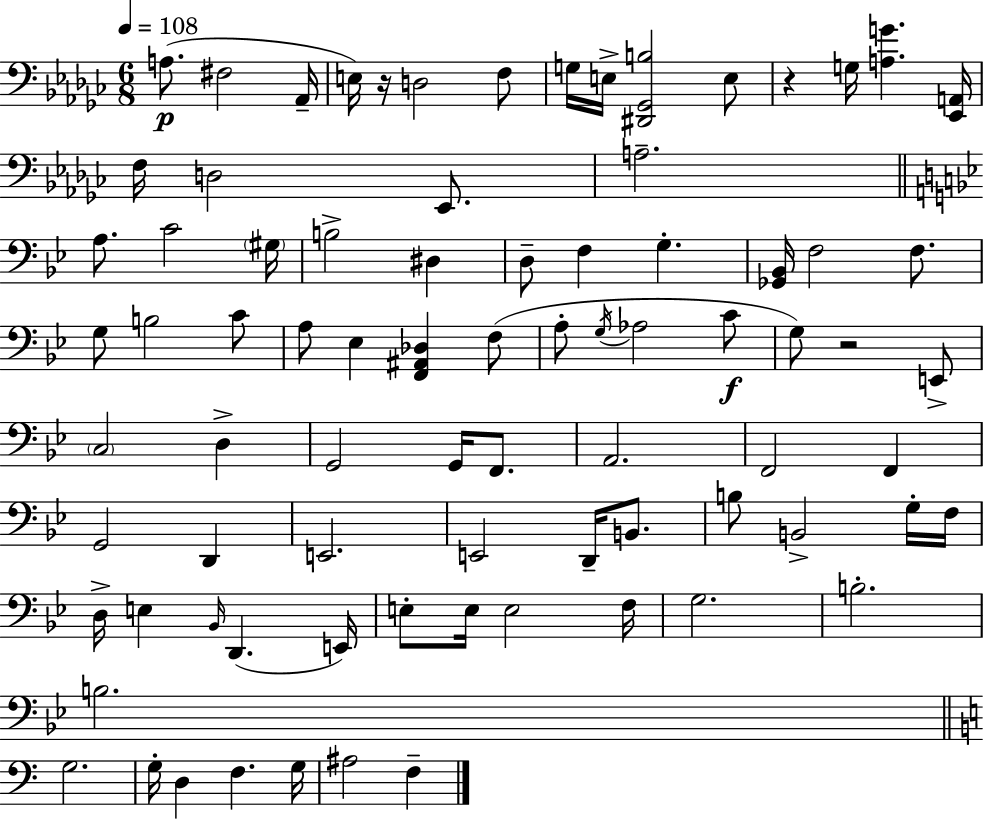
X:1
T:
M:6/8
L:1/8
Q:1/4=108
K:Ebm clef=bass
(!p!=A,3/2 ^F,4 !tenuto!_A,,/2 | =E,/2) z/2 =D,4 F, | =G,/2 !accent!=E,/2 [^D,,_G,,=B,]4 =E, | z2 =G,/2 [=A,=G]3 [E,,=A,,]/2 |
F,/2 =D,4 E,,3/2 | !tenuto!=A,6 ||
K:Bb clef=bass
A,3/2 C4 ^G,/2 | !accent!=B,4 ^D,2 | !tenuto!D, F,2 .G,3 | [_G,,B,,]/2 F,4 F,3/2 |
G, =B,4 C | A, E,2 [F,,^A,,_D,]2 (F, | .A, {/G,/2} _A,4 !f!C | G,) z4 !accent!=E,, |
C,4 !accent!D,2 | G,,4 G,,/2 F,,3/2 | A,,6 | F,,4 F,,2 |
G,,4 D,,2 | =E,,6 | =E,,4 !tenuto!D,,/2 =B,,3/2 | =B, !accent!=B,,4 .G,/2 F,/2 |
!accent!D,/2 =E,2 {B,,/2} (D,,3 =E,,/2) | .=E, =E,/2 =E,4 F,/2 | G,6 | .=B,6 |
=B,6 ||
K:Am clef=bass
G,6 | .G,/2 D,2 F,3 G,/2 | ^A,4 !tenuto!F,2 |]